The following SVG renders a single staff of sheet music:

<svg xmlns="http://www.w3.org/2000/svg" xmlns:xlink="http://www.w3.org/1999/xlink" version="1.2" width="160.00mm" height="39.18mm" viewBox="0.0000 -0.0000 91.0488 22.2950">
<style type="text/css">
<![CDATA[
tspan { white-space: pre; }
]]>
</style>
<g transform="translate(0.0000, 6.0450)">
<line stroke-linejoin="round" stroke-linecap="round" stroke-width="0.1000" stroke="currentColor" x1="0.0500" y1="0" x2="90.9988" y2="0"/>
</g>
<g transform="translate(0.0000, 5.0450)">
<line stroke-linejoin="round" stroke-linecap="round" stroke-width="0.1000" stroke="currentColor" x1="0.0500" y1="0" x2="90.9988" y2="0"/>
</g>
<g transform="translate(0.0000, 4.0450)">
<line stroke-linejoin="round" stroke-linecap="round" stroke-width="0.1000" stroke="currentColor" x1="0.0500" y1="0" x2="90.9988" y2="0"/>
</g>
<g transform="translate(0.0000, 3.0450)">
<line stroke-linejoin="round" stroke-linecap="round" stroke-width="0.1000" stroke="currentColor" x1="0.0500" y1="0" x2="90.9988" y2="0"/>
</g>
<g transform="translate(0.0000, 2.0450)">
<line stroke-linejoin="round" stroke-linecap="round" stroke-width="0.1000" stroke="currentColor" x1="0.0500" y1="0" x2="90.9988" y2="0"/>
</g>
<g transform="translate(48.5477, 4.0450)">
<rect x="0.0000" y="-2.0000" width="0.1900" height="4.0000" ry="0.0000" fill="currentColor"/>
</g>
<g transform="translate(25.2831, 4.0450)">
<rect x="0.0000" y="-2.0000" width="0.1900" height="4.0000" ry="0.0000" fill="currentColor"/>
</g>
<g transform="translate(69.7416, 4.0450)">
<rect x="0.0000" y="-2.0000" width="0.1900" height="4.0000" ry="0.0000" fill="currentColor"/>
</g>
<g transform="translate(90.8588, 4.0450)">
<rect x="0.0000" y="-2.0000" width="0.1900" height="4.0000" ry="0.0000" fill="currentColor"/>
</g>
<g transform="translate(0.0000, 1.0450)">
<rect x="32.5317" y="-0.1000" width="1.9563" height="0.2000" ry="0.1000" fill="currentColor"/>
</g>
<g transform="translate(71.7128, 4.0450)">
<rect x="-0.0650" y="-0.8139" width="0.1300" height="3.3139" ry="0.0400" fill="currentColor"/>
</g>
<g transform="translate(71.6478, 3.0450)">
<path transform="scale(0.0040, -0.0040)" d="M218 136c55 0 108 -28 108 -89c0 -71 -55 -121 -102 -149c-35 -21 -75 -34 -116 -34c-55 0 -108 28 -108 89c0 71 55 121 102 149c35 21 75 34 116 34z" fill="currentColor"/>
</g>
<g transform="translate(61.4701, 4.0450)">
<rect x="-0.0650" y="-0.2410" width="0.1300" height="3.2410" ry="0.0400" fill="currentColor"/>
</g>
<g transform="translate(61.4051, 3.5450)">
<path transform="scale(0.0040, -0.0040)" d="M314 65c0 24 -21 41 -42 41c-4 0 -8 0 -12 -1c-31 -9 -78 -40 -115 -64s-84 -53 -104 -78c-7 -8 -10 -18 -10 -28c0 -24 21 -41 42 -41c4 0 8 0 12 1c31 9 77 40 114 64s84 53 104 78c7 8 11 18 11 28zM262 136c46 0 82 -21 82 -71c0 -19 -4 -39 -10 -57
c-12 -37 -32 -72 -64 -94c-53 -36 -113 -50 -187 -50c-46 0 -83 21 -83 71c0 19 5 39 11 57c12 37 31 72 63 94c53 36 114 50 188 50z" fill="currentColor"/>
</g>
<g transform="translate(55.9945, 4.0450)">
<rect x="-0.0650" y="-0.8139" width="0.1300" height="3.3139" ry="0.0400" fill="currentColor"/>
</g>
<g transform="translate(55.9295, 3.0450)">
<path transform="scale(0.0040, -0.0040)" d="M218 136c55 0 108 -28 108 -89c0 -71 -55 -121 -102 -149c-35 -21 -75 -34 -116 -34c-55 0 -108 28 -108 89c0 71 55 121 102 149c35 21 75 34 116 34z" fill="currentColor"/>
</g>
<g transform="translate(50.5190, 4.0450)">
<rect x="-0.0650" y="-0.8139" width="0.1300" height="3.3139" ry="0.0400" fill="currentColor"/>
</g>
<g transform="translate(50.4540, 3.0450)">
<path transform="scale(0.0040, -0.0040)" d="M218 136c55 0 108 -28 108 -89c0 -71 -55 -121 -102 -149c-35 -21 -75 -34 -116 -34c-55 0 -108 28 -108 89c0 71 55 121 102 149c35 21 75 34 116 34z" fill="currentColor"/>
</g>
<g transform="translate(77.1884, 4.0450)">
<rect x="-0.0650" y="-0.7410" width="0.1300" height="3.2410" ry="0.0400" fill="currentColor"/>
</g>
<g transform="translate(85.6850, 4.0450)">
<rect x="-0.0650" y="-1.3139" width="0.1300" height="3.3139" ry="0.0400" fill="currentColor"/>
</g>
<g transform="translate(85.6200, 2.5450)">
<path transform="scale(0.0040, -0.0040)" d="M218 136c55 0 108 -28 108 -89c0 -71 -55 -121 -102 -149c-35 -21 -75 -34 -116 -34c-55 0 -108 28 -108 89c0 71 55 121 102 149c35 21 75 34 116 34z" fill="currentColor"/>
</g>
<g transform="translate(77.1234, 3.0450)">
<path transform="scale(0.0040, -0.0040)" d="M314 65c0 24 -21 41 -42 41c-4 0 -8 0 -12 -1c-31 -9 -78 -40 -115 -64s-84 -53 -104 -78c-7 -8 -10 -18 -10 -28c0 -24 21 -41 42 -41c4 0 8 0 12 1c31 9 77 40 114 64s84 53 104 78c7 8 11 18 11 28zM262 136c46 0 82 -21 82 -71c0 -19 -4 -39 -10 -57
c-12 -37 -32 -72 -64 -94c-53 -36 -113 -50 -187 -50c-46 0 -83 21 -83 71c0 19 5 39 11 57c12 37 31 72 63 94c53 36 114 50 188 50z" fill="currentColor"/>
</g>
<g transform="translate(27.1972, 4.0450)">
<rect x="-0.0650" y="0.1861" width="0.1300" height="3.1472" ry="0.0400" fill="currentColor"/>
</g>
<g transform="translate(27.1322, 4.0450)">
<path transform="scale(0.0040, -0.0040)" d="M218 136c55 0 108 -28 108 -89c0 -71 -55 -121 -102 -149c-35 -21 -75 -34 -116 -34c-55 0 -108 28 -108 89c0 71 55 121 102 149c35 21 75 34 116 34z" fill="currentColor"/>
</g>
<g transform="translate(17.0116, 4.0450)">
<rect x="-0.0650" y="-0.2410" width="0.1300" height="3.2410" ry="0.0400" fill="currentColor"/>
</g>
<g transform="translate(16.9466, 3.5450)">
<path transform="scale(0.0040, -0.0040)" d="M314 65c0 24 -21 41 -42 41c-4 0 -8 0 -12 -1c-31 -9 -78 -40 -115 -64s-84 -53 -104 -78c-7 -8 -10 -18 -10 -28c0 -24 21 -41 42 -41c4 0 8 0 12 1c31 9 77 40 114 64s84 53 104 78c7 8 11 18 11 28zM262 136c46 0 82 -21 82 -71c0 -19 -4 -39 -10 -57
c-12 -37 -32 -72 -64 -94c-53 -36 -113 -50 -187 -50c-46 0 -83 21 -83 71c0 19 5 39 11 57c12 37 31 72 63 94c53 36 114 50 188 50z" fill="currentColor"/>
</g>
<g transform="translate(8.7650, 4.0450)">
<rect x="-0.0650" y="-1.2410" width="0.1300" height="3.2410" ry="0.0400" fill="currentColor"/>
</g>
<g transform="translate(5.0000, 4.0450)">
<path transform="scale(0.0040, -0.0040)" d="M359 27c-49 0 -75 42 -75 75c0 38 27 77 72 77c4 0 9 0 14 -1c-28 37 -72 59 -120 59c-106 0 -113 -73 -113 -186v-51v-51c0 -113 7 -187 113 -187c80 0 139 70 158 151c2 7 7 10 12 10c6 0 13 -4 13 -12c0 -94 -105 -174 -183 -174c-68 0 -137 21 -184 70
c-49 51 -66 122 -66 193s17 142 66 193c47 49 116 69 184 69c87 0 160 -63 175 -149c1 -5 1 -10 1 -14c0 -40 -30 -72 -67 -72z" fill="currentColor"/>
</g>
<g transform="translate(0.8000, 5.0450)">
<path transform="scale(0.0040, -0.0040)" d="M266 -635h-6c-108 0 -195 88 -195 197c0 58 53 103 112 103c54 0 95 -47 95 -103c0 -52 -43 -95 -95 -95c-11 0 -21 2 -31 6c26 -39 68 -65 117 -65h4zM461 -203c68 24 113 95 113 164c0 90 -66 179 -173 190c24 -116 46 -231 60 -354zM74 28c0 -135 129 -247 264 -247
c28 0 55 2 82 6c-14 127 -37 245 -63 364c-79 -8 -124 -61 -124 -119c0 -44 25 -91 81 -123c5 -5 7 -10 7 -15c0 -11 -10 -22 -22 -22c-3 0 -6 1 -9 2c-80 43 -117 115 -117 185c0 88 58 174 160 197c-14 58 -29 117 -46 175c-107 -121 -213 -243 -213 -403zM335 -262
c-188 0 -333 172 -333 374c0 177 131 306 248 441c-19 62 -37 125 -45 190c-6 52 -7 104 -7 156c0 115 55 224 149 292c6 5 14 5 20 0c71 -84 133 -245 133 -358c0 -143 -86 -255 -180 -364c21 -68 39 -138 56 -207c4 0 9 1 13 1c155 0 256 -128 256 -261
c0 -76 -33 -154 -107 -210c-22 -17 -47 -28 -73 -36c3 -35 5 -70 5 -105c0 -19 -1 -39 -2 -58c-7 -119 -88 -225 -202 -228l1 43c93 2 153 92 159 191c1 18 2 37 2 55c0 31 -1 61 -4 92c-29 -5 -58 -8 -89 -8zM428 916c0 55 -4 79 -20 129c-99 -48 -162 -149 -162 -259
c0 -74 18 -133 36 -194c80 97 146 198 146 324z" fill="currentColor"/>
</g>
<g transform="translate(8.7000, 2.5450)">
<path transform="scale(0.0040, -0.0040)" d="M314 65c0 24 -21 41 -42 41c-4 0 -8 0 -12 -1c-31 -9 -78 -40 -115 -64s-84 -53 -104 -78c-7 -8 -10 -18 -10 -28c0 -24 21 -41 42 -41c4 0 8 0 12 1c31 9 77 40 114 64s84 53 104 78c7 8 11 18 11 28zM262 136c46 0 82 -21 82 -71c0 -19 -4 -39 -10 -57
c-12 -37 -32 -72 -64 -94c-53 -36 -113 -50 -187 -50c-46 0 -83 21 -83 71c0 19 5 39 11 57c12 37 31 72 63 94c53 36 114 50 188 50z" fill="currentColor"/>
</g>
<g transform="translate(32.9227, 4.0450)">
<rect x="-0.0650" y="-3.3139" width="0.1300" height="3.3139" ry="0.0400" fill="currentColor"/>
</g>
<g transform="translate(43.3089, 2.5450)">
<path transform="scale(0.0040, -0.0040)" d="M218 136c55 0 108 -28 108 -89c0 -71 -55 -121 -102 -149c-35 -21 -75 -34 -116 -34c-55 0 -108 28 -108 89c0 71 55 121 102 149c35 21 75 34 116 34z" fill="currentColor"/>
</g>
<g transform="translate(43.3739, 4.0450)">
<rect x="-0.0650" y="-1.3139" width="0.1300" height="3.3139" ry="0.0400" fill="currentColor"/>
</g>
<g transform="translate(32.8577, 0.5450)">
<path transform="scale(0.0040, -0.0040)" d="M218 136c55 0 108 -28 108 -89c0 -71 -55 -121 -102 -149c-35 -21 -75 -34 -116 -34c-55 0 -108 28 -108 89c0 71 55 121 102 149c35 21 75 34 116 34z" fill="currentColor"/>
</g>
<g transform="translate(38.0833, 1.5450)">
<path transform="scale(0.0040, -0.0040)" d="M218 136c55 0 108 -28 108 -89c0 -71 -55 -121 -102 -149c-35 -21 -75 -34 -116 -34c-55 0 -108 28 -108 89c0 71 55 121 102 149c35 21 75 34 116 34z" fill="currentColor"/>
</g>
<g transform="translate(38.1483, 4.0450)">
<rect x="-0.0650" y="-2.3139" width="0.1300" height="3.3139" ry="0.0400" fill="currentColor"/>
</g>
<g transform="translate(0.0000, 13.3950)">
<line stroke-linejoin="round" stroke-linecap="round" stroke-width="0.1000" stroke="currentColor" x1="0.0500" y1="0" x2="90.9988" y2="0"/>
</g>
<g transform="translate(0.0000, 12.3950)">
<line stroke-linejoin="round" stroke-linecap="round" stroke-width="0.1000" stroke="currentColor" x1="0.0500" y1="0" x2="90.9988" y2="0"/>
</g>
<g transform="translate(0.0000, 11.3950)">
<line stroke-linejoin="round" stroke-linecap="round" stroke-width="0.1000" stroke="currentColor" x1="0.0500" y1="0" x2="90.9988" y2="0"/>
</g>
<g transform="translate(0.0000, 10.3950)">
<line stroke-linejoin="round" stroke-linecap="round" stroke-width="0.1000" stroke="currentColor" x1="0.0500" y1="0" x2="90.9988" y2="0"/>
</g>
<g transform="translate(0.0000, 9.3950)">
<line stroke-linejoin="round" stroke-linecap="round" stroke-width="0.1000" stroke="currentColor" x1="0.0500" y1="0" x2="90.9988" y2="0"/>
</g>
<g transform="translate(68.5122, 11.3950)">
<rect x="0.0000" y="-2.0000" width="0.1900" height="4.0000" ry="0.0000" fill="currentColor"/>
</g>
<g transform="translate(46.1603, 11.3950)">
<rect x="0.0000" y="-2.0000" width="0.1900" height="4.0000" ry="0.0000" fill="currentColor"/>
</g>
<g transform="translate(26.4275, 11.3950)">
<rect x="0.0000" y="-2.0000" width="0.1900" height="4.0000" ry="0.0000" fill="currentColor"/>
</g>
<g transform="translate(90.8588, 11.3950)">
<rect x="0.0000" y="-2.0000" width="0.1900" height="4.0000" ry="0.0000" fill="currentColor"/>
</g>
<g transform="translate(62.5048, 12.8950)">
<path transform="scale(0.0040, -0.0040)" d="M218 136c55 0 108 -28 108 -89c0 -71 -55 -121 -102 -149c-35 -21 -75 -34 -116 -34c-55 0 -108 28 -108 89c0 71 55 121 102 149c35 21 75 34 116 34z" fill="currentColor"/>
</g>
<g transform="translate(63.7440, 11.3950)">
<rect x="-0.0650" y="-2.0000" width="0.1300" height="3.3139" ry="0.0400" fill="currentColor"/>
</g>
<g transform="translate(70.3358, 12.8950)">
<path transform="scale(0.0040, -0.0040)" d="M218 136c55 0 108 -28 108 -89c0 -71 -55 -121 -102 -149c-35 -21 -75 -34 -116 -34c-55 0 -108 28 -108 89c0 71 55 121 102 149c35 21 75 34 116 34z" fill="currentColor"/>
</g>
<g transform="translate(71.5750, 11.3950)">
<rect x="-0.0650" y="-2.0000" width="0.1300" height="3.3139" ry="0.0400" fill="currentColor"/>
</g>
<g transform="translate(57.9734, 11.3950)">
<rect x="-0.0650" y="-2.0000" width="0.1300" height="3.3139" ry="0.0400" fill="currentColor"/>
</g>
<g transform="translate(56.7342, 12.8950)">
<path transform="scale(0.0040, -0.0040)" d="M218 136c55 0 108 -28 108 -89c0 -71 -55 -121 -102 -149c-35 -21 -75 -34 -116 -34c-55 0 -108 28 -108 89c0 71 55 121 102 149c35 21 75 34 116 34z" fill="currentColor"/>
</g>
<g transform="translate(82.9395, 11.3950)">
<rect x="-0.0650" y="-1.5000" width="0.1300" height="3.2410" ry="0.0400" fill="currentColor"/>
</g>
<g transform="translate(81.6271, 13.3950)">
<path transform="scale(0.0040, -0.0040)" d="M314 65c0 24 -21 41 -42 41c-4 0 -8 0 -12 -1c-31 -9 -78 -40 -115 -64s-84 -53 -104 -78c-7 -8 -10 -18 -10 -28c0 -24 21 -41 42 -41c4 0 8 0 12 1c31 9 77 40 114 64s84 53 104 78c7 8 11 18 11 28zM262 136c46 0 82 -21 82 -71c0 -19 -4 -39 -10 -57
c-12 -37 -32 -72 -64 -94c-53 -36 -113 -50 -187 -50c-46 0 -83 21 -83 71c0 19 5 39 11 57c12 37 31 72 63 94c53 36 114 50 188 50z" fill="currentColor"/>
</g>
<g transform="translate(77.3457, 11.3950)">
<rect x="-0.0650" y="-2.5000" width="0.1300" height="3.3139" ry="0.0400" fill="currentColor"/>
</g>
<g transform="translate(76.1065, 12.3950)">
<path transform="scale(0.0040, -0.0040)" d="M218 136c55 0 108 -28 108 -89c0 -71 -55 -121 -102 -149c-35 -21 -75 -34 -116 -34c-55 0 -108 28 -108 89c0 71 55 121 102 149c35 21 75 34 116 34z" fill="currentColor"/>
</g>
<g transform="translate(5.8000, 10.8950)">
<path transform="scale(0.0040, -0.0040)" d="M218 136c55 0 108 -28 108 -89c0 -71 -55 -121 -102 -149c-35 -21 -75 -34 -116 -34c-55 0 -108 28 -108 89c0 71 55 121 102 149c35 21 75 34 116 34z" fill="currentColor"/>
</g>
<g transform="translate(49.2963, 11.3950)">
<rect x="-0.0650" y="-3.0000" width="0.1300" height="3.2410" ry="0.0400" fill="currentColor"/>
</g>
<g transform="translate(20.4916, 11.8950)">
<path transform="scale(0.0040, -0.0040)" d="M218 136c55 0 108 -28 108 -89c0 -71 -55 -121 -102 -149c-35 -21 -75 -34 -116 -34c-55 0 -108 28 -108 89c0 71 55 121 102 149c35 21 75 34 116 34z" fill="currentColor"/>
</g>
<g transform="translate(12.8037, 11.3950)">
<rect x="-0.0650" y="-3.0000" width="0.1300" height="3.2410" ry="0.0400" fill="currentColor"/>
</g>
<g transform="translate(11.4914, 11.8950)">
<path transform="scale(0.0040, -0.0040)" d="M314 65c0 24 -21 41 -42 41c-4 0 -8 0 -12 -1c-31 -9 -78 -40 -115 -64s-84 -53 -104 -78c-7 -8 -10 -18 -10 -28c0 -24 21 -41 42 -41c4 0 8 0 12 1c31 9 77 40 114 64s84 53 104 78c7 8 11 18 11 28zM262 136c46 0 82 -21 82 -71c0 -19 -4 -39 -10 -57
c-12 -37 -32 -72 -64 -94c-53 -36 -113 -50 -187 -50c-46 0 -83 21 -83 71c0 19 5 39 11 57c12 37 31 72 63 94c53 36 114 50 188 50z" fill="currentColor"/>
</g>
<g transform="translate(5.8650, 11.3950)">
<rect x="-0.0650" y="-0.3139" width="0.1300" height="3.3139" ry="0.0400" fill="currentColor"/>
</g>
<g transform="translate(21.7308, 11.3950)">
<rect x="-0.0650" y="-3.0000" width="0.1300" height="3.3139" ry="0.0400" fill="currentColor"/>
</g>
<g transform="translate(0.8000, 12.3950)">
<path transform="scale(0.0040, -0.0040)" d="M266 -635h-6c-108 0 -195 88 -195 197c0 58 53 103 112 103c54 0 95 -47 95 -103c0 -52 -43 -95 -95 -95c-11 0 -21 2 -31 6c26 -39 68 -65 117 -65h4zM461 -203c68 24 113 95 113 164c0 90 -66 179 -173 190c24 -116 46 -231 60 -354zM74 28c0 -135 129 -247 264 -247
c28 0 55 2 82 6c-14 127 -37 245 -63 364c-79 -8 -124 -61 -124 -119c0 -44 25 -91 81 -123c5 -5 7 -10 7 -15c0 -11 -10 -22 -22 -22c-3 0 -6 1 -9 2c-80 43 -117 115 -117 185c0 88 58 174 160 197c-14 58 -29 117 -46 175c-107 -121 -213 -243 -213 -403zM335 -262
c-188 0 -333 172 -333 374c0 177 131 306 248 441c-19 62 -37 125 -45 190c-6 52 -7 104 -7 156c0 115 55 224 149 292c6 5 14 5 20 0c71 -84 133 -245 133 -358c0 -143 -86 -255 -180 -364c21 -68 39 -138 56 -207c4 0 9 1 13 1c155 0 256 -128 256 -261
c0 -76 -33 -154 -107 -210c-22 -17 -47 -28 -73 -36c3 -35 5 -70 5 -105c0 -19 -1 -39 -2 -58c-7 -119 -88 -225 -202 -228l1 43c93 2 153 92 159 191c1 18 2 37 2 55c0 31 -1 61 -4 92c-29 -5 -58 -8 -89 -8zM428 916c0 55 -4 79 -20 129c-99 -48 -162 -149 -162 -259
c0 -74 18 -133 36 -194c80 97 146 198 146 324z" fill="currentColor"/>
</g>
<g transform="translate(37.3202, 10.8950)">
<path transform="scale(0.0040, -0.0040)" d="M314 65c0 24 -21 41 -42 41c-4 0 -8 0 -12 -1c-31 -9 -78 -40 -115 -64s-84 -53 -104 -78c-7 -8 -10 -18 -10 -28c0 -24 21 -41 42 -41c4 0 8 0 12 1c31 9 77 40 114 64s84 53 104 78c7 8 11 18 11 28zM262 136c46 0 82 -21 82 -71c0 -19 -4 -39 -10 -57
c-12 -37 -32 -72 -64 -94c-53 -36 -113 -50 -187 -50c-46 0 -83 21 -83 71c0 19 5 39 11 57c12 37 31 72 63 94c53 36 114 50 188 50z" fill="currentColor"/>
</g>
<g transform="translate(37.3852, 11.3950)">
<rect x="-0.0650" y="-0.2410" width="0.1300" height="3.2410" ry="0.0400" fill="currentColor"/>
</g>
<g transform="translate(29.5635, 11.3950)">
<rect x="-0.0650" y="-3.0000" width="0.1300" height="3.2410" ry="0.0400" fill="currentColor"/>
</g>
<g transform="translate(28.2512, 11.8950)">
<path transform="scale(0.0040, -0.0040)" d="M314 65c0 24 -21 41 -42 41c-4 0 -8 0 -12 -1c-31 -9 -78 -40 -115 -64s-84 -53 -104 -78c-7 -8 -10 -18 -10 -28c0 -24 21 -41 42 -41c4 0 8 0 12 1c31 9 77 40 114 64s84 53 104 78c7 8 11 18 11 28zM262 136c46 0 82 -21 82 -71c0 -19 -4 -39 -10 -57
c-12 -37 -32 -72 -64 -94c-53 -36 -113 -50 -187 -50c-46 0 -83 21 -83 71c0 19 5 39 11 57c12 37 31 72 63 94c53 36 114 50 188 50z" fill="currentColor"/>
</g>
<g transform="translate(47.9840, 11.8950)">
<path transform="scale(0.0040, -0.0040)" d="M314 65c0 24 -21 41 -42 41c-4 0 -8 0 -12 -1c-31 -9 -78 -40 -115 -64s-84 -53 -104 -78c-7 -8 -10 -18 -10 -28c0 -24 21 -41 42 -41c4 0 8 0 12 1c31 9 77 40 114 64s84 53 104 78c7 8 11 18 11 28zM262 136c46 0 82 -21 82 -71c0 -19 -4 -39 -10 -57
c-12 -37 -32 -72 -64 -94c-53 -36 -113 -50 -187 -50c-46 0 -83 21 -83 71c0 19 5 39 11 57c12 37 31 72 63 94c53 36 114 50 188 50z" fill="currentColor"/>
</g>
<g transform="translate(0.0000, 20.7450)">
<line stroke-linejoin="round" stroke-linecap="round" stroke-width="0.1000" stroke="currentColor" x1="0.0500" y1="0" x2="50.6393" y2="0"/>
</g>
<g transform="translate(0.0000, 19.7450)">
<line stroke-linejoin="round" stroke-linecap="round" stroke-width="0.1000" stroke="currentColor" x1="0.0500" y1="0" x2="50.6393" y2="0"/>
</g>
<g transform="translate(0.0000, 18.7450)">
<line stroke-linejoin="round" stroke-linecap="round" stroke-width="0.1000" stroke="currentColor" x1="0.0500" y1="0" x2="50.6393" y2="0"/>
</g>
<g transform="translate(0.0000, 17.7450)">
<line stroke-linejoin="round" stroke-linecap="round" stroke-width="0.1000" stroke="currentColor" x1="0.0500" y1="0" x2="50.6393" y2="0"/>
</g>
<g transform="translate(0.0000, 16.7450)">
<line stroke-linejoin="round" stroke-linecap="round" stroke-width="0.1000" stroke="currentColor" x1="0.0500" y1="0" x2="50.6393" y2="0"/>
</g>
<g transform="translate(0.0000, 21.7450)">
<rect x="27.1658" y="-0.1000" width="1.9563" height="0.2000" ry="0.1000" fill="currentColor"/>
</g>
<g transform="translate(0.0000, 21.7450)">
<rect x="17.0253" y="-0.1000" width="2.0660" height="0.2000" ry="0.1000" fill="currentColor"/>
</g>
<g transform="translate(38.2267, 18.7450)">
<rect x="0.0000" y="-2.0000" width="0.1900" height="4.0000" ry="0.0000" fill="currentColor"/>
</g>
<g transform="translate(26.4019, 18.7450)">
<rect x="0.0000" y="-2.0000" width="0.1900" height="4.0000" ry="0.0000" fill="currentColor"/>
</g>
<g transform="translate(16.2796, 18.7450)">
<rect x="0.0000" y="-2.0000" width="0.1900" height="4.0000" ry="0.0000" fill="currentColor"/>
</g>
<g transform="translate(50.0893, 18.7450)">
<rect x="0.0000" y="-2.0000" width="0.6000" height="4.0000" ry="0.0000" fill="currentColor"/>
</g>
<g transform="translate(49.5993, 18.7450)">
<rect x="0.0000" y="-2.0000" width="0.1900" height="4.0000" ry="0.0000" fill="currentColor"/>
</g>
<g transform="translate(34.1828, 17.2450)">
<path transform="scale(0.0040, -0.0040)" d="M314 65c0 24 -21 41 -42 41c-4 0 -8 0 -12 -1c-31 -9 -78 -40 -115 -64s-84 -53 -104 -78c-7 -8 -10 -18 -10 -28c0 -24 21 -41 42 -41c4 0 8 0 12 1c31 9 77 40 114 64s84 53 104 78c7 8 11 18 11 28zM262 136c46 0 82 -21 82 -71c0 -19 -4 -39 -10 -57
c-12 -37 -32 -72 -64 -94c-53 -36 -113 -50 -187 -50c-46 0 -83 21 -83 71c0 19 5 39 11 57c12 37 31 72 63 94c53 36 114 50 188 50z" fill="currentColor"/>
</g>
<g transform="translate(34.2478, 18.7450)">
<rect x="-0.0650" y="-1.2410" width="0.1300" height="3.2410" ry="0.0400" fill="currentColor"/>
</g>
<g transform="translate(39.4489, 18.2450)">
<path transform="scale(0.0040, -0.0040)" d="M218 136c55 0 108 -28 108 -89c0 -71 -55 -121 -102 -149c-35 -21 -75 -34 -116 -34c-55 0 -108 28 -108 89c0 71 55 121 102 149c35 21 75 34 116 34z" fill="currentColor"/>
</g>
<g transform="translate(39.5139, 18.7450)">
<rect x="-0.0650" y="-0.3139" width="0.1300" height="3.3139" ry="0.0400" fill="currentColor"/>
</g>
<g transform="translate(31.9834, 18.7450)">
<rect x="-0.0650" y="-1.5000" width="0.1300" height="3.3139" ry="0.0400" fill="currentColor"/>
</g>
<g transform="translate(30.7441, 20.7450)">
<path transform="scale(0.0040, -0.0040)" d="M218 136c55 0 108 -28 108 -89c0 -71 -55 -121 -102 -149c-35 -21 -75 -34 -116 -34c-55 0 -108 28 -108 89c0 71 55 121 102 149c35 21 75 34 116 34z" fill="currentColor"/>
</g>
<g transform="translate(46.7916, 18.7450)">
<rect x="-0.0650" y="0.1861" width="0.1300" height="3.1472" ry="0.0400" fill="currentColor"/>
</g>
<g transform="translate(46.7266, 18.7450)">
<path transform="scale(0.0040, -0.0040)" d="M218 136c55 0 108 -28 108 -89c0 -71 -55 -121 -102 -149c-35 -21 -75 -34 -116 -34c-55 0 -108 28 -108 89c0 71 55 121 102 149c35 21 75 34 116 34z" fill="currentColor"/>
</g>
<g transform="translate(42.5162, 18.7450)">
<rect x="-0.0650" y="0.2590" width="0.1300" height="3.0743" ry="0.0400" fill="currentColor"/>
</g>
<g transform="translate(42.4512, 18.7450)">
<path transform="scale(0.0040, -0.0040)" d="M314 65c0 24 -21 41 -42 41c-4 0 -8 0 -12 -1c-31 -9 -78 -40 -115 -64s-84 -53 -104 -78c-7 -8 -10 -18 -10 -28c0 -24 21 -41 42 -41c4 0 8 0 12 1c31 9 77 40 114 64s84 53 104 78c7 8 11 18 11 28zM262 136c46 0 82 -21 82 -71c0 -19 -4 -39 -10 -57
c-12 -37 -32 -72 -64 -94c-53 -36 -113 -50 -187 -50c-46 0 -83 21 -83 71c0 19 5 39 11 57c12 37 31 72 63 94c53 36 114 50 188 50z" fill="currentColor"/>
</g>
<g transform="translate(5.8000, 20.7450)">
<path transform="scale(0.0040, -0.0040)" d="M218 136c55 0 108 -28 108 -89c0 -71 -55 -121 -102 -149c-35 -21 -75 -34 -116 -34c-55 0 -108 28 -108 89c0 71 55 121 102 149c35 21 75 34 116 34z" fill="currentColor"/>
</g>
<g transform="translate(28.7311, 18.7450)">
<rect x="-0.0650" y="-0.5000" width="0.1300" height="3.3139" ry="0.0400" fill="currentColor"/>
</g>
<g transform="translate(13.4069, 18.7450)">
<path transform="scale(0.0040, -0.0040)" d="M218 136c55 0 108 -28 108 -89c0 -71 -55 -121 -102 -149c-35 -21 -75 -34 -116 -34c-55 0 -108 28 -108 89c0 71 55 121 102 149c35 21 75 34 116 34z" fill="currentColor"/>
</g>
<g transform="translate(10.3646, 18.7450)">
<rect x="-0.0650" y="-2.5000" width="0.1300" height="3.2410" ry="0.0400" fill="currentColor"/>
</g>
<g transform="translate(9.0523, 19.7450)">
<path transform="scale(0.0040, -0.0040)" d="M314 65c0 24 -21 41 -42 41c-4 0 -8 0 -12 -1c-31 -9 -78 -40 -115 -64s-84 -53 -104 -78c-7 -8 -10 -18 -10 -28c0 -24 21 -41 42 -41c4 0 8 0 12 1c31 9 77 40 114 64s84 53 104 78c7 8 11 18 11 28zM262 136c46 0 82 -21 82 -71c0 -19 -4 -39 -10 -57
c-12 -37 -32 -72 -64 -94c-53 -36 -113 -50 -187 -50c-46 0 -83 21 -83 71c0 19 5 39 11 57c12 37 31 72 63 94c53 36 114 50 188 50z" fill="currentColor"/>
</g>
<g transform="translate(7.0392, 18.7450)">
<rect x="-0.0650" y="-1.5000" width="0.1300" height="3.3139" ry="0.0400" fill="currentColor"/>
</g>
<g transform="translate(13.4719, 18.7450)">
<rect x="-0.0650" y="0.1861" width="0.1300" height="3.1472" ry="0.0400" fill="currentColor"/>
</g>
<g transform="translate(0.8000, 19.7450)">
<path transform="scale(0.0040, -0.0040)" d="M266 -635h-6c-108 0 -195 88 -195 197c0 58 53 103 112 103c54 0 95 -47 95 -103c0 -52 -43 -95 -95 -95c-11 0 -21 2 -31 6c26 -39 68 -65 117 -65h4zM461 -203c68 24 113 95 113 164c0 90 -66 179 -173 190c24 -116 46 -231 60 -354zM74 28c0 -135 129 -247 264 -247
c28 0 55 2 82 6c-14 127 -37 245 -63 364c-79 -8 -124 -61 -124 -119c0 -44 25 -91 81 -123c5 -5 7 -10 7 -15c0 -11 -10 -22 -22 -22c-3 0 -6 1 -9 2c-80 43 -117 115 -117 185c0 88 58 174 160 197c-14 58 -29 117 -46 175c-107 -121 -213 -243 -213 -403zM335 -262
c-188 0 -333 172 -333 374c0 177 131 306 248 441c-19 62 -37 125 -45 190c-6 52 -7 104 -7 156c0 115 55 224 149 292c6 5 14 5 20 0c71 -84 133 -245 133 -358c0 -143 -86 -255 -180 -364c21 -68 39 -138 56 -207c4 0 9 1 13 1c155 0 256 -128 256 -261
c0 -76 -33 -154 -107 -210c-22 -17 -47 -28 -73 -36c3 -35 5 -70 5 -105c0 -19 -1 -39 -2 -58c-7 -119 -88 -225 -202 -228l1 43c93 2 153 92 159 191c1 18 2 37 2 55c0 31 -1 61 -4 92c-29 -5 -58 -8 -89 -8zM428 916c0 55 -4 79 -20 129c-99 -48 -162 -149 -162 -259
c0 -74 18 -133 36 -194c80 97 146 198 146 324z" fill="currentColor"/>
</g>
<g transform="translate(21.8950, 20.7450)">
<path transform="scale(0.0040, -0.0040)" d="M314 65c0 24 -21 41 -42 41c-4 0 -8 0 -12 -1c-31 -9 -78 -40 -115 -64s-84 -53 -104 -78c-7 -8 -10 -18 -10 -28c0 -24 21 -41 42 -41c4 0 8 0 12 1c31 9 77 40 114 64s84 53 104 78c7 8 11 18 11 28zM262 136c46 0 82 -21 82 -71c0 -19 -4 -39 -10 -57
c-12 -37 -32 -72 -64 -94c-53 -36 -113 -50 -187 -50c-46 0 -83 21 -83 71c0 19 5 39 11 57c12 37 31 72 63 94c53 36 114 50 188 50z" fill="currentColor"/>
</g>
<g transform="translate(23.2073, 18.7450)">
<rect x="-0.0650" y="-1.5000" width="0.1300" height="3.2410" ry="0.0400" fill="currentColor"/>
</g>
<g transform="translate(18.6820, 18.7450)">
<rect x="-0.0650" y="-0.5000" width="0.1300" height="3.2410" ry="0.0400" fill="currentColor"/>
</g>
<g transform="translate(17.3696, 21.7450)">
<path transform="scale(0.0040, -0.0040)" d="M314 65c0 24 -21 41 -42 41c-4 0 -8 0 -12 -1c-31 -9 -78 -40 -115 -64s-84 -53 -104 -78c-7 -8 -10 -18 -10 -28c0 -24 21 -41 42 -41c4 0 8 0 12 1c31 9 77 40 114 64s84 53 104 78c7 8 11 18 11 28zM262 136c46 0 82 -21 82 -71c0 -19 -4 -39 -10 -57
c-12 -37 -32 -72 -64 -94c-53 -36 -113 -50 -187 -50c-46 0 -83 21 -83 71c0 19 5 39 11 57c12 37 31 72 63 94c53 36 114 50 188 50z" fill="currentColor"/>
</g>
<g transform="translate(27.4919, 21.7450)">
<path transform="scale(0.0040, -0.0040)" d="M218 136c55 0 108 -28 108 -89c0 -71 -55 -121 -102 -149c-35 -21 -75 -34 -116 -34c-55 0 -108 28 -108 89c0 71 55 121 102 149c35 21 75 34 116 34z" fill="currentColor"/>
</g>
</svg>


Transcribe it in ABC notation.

X:1
T:
M:C
L:1/8
K:C
e4 c4 | B2 b2 g2 e2 | d2 d2 c4 | d2 d4 e2 |
c2 A4 A2 | A4 c4 | A4 F2 F2 | F2 G2 E4 |
E2 G4 B2 | C4 E4 | C2 E2 e4 | c2 B4 B2 |]